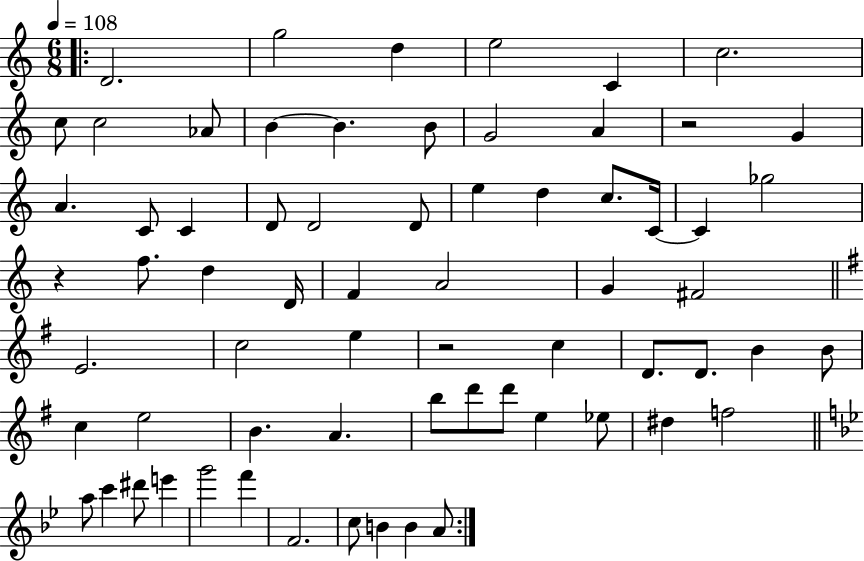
X:1
T:
M:6/8
L:1/8
Q:1/4=108
K:C
|: D6 | g4 d2 | e4 C2 | c6 |
c c4 _A | B2- B3 B | G4 A2 | z4 G2 |
A3 C C2 | D D4 D | e2 d2 c3/2 C/2- | C2 _g4 |
z2 f3/2 d2 D/2 | F2 A4 | G2 ^F4 ||
K:G
E6 | c4 e2 | z4 c2 | D3/2 D3/2 B2 B |
c2 e4 | B3 A3 | b d' d' e2 _e | ^d2 =f4 ||
K:Bb
a c'2 ^d' =e'2 | g'4 f'2 | F6 | c =B2 =B2 A :|